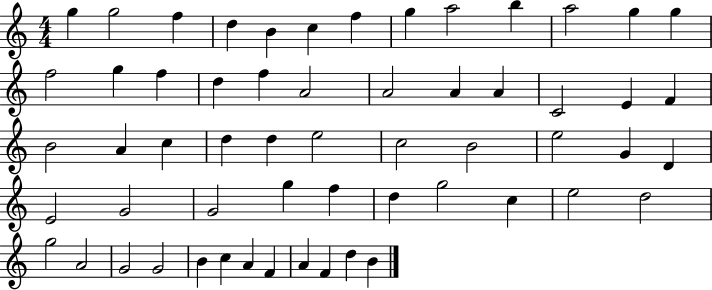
G5/q G5/h F5/q D5/q B4/q C5/q F5/q G5/q A5/h B5/q A5/h G5/q G5/q F5/h G5/q F5/q D5/q F5/q A4/h A4/h A4/q A4/q C4/h E4/q F4/q B4/h A4/q C5/q D5/q D5/q E5/h C5/h B4/h E5/h G4/q D4/q E4/h G4/h G4/h G5/q F5/q D5/q G5/h C5/q E5/h D5/h G5/h A4/h G4/h G4/h B4/q C5/q A4/q F4/q A4/q F4/q D5/q B4/q